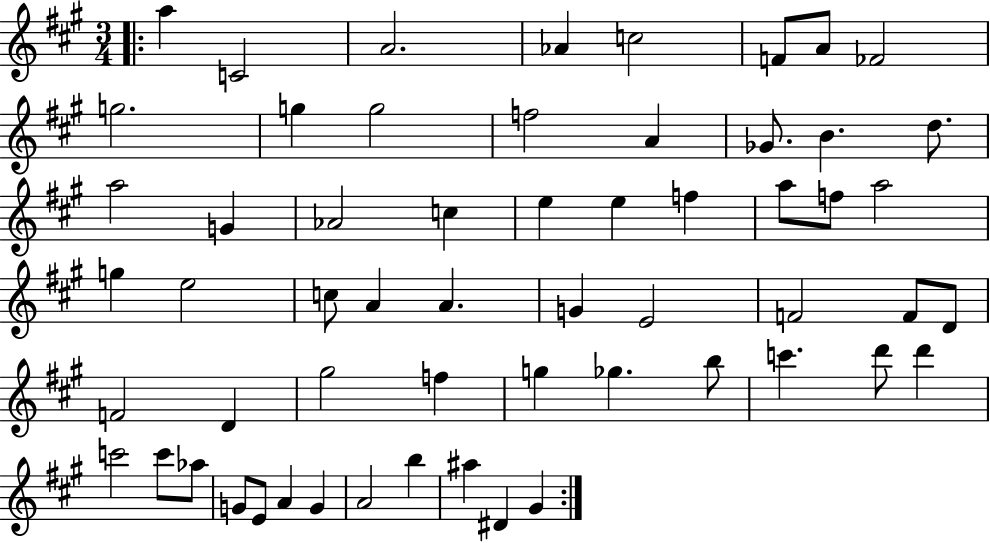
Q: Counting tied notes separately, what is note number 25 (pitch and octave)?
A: F5